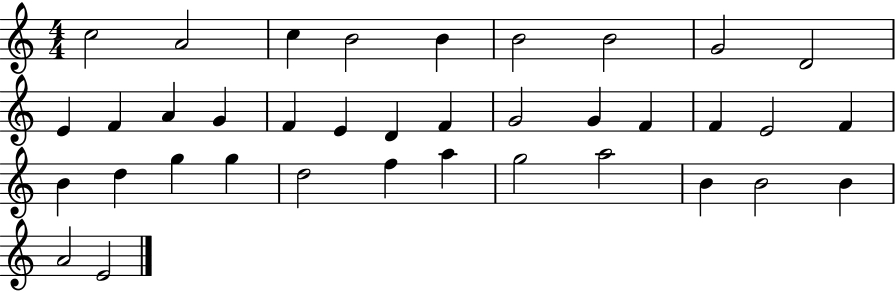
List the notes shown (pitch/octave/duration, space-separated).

C5/h A4/h C5/q B4/h B4/q B4/h B4/h G4/h D4/h E4/q F4/q A4/q G4/q F4/q E4/q D4/q F4/q G4/h G4/q F4/q F4/q E4/h F4/q B4/q D5/q G5/q G5/q D5/h F5/q A5/q G5/h A5/h B4/q B4/h B4/q A4/h E4/h